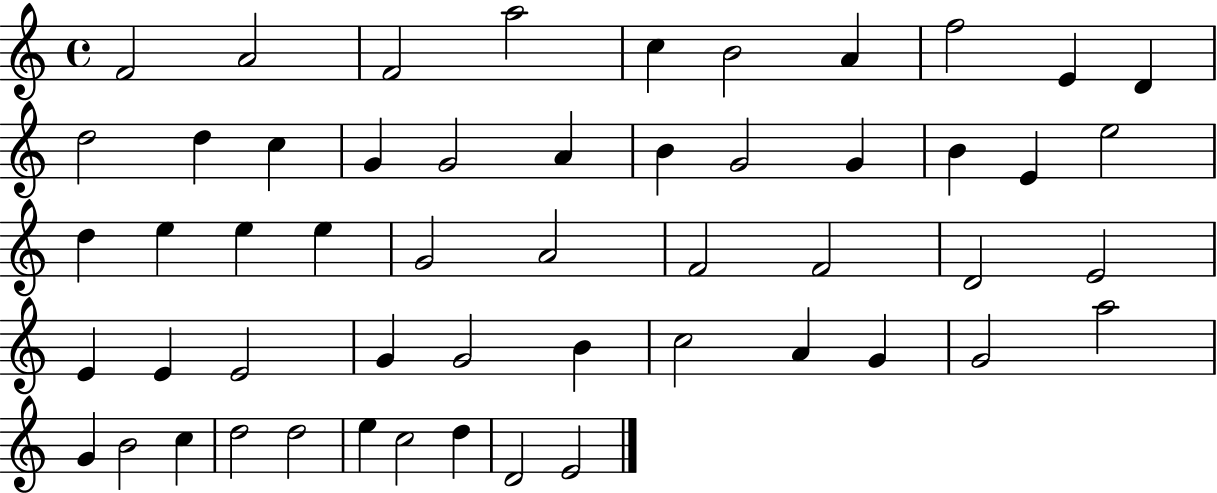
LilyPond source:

{
  \clef treble
  \time 4/4
  \defaultTimeSignature
  \key c \major
  f'2 a'2 | f'2 a''2 | c''4 b'2 a'4 | f''2 e'4 d'4 | \break d''2 d''4 c''4 | g'4 g'2 a'4 | b'4 g'2 g'4 | b'4 e'4 e''2 | \break d''4 e''4 e''4 e''4 | g'2 a'2 | f'2 f'2 | d'2 e'2 | \break e'4 e'4 e'2 | g'4 g'2 b'4 | c''2 a'4 g'4 | g'2 a''2 | \break g'4 b'2 c''4 | d''2 d''2 | e''4 c''2 d''4 | d'2 e'2 | \break \bar "|."
}